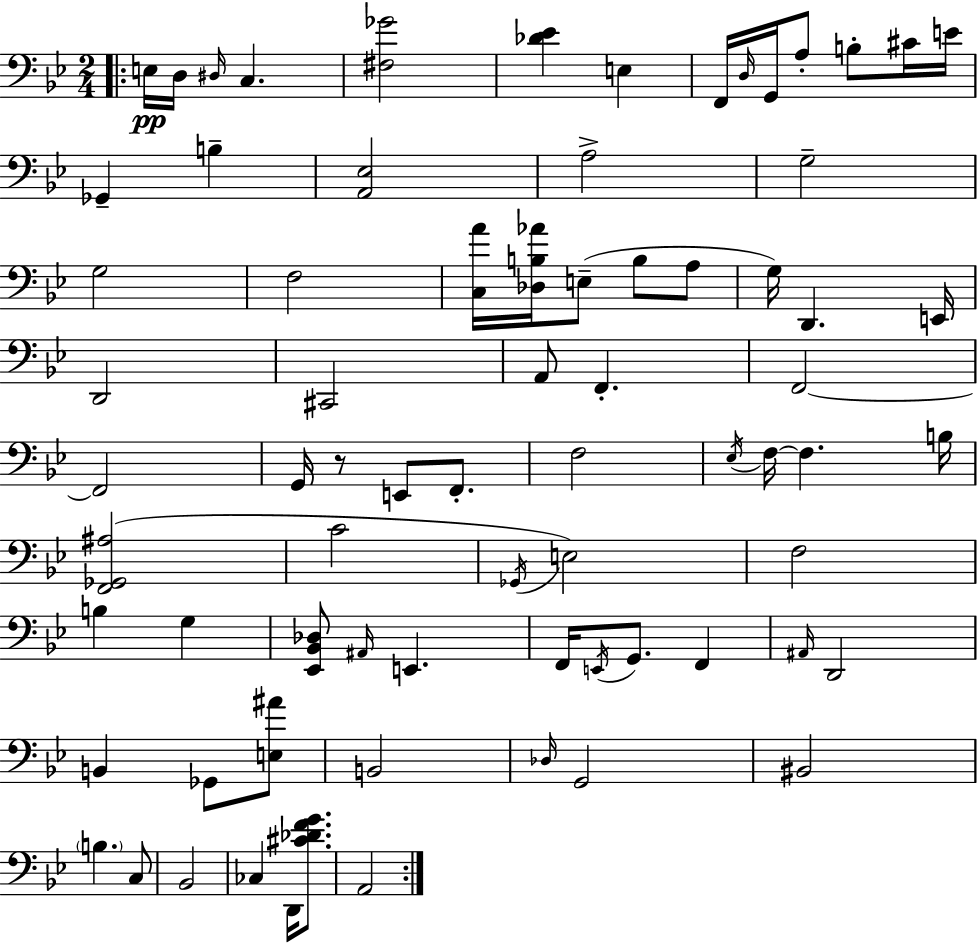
X:1
T:
M:2/4
L:1/8
K:Gm clef=bass
|: !pp!=E,/2 D,/2 {^D,/2} C,3 | [^F,_G]4 | [_DE]2 =E,2 | F,,/2 {D,/2} G,,/2 .A, .=B, ^C/2 =E/2 |
!tenuto!_G,,2 !tenuto!=B,2 | [A,,E,]4 | !accent!A,4 | !tenuto!G,4 |
G,4 | F,4 | [C,A]/2 [_D,=B,_A]/2 (!tenuto!=E, =B, =A, | G,/2) D,,3 =E,,/2 |
D,,4 | ^C,,4 | A,, .F,,3 | F,,4- |
F,,4 | G,,/2 z =E,, .F,,3/2 | F,4 | {/E,/2} F,/2- F,3 =B,/2 |
([F,,_G,,^A,]4 | C4 | {/_G,,/2} =E,4) | F,4 |
=B,2 G,2 | [E,,B,,_D,] {^A,,/2} =E,,3 | F,,/2 {/=E,,/2} G,,3/2 F,,2 | {^A,,/2} D,,4 |
=B,,2 _G,, [=E,^A] | =B,,4 | {_D,/2} G,,4 | ^B,,4 |
=B,3 C, | B,,4 | _C,2 D,,/2 [^C_DFG]3/2 | A,,4 :|